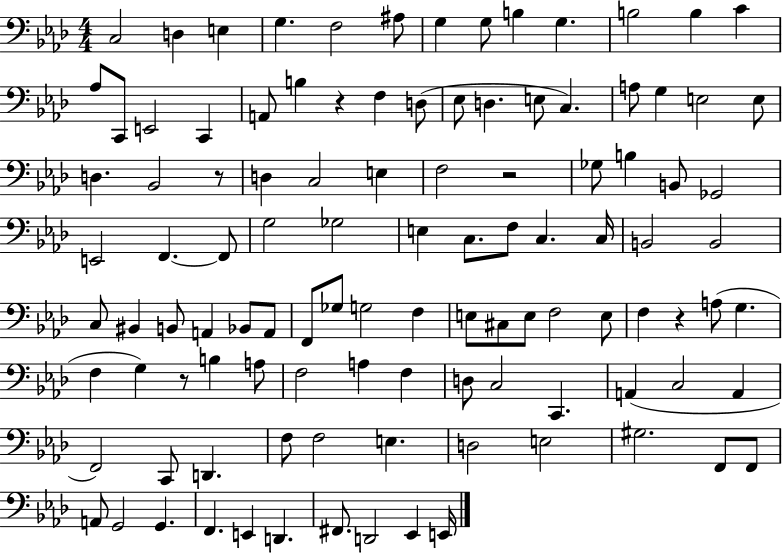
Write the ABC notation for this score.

X:1
T:
M:4/4
L:1/8
K:Ab clef=bass
C,4 =D,2 =E,2 | G,3 F,4 ^A, | G,2 G, =B,2 G,3 | =B,4 =B,2 C2 |
A, C,, =E,,4 C,,2 | =A,, =B,2 z2 F,2 (=D, | E, =D,3 =E, C,3) | =A, G,2 =E,4 =E, |
=D,3 B,,4 z | =D,2 C,4 =E,2 | F,4 z4 | _G, =B,2 =B,, _G,,4 |
=E,,4 F,,3- F,, | G,4 _G,4 | =E,2 C,3/2 F, C,3 C,/2 | =B,,4 =B,,4 |
C, ^B,,2 =B,, =A,,2 _B,, =A,, | F,, _G, =G,4 F,2 | =E, ^C, =E, F,4 =E, | F,2 z2 (=A, G,3 |
F,2 G,2) z =B,2 =A, | F,4 =A,2 F,2 | =D, C,4 C,,3 | (=A,,2 C,4 =A,,2 |
F,,4) C,, =D,,3 | F, F,4 =E,3 | =D,4 =E,4 | ^G,6 F,, F,, |
=A,, G,,4 G,,3 | F,,3 =E,,2 =D,,3 | ^F,,3/2 =D,,4 E,,2 =E,,/2 |]